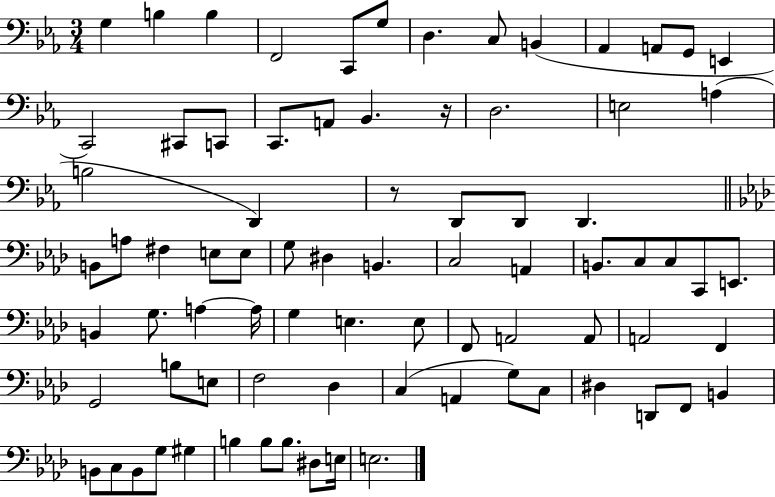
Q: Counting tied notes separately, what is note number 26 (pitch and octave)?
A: D2